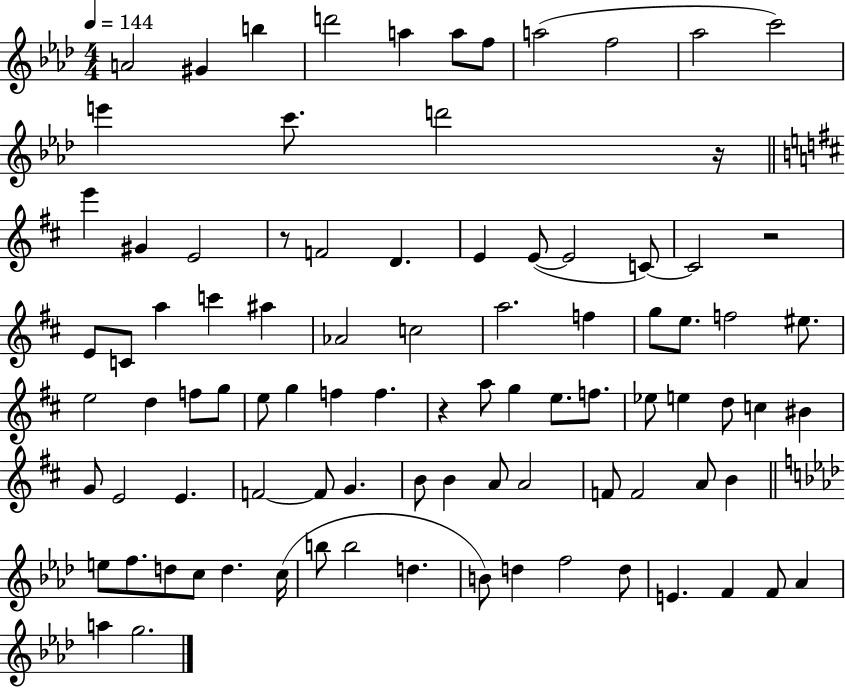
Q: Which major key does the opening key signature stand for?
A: Ab major